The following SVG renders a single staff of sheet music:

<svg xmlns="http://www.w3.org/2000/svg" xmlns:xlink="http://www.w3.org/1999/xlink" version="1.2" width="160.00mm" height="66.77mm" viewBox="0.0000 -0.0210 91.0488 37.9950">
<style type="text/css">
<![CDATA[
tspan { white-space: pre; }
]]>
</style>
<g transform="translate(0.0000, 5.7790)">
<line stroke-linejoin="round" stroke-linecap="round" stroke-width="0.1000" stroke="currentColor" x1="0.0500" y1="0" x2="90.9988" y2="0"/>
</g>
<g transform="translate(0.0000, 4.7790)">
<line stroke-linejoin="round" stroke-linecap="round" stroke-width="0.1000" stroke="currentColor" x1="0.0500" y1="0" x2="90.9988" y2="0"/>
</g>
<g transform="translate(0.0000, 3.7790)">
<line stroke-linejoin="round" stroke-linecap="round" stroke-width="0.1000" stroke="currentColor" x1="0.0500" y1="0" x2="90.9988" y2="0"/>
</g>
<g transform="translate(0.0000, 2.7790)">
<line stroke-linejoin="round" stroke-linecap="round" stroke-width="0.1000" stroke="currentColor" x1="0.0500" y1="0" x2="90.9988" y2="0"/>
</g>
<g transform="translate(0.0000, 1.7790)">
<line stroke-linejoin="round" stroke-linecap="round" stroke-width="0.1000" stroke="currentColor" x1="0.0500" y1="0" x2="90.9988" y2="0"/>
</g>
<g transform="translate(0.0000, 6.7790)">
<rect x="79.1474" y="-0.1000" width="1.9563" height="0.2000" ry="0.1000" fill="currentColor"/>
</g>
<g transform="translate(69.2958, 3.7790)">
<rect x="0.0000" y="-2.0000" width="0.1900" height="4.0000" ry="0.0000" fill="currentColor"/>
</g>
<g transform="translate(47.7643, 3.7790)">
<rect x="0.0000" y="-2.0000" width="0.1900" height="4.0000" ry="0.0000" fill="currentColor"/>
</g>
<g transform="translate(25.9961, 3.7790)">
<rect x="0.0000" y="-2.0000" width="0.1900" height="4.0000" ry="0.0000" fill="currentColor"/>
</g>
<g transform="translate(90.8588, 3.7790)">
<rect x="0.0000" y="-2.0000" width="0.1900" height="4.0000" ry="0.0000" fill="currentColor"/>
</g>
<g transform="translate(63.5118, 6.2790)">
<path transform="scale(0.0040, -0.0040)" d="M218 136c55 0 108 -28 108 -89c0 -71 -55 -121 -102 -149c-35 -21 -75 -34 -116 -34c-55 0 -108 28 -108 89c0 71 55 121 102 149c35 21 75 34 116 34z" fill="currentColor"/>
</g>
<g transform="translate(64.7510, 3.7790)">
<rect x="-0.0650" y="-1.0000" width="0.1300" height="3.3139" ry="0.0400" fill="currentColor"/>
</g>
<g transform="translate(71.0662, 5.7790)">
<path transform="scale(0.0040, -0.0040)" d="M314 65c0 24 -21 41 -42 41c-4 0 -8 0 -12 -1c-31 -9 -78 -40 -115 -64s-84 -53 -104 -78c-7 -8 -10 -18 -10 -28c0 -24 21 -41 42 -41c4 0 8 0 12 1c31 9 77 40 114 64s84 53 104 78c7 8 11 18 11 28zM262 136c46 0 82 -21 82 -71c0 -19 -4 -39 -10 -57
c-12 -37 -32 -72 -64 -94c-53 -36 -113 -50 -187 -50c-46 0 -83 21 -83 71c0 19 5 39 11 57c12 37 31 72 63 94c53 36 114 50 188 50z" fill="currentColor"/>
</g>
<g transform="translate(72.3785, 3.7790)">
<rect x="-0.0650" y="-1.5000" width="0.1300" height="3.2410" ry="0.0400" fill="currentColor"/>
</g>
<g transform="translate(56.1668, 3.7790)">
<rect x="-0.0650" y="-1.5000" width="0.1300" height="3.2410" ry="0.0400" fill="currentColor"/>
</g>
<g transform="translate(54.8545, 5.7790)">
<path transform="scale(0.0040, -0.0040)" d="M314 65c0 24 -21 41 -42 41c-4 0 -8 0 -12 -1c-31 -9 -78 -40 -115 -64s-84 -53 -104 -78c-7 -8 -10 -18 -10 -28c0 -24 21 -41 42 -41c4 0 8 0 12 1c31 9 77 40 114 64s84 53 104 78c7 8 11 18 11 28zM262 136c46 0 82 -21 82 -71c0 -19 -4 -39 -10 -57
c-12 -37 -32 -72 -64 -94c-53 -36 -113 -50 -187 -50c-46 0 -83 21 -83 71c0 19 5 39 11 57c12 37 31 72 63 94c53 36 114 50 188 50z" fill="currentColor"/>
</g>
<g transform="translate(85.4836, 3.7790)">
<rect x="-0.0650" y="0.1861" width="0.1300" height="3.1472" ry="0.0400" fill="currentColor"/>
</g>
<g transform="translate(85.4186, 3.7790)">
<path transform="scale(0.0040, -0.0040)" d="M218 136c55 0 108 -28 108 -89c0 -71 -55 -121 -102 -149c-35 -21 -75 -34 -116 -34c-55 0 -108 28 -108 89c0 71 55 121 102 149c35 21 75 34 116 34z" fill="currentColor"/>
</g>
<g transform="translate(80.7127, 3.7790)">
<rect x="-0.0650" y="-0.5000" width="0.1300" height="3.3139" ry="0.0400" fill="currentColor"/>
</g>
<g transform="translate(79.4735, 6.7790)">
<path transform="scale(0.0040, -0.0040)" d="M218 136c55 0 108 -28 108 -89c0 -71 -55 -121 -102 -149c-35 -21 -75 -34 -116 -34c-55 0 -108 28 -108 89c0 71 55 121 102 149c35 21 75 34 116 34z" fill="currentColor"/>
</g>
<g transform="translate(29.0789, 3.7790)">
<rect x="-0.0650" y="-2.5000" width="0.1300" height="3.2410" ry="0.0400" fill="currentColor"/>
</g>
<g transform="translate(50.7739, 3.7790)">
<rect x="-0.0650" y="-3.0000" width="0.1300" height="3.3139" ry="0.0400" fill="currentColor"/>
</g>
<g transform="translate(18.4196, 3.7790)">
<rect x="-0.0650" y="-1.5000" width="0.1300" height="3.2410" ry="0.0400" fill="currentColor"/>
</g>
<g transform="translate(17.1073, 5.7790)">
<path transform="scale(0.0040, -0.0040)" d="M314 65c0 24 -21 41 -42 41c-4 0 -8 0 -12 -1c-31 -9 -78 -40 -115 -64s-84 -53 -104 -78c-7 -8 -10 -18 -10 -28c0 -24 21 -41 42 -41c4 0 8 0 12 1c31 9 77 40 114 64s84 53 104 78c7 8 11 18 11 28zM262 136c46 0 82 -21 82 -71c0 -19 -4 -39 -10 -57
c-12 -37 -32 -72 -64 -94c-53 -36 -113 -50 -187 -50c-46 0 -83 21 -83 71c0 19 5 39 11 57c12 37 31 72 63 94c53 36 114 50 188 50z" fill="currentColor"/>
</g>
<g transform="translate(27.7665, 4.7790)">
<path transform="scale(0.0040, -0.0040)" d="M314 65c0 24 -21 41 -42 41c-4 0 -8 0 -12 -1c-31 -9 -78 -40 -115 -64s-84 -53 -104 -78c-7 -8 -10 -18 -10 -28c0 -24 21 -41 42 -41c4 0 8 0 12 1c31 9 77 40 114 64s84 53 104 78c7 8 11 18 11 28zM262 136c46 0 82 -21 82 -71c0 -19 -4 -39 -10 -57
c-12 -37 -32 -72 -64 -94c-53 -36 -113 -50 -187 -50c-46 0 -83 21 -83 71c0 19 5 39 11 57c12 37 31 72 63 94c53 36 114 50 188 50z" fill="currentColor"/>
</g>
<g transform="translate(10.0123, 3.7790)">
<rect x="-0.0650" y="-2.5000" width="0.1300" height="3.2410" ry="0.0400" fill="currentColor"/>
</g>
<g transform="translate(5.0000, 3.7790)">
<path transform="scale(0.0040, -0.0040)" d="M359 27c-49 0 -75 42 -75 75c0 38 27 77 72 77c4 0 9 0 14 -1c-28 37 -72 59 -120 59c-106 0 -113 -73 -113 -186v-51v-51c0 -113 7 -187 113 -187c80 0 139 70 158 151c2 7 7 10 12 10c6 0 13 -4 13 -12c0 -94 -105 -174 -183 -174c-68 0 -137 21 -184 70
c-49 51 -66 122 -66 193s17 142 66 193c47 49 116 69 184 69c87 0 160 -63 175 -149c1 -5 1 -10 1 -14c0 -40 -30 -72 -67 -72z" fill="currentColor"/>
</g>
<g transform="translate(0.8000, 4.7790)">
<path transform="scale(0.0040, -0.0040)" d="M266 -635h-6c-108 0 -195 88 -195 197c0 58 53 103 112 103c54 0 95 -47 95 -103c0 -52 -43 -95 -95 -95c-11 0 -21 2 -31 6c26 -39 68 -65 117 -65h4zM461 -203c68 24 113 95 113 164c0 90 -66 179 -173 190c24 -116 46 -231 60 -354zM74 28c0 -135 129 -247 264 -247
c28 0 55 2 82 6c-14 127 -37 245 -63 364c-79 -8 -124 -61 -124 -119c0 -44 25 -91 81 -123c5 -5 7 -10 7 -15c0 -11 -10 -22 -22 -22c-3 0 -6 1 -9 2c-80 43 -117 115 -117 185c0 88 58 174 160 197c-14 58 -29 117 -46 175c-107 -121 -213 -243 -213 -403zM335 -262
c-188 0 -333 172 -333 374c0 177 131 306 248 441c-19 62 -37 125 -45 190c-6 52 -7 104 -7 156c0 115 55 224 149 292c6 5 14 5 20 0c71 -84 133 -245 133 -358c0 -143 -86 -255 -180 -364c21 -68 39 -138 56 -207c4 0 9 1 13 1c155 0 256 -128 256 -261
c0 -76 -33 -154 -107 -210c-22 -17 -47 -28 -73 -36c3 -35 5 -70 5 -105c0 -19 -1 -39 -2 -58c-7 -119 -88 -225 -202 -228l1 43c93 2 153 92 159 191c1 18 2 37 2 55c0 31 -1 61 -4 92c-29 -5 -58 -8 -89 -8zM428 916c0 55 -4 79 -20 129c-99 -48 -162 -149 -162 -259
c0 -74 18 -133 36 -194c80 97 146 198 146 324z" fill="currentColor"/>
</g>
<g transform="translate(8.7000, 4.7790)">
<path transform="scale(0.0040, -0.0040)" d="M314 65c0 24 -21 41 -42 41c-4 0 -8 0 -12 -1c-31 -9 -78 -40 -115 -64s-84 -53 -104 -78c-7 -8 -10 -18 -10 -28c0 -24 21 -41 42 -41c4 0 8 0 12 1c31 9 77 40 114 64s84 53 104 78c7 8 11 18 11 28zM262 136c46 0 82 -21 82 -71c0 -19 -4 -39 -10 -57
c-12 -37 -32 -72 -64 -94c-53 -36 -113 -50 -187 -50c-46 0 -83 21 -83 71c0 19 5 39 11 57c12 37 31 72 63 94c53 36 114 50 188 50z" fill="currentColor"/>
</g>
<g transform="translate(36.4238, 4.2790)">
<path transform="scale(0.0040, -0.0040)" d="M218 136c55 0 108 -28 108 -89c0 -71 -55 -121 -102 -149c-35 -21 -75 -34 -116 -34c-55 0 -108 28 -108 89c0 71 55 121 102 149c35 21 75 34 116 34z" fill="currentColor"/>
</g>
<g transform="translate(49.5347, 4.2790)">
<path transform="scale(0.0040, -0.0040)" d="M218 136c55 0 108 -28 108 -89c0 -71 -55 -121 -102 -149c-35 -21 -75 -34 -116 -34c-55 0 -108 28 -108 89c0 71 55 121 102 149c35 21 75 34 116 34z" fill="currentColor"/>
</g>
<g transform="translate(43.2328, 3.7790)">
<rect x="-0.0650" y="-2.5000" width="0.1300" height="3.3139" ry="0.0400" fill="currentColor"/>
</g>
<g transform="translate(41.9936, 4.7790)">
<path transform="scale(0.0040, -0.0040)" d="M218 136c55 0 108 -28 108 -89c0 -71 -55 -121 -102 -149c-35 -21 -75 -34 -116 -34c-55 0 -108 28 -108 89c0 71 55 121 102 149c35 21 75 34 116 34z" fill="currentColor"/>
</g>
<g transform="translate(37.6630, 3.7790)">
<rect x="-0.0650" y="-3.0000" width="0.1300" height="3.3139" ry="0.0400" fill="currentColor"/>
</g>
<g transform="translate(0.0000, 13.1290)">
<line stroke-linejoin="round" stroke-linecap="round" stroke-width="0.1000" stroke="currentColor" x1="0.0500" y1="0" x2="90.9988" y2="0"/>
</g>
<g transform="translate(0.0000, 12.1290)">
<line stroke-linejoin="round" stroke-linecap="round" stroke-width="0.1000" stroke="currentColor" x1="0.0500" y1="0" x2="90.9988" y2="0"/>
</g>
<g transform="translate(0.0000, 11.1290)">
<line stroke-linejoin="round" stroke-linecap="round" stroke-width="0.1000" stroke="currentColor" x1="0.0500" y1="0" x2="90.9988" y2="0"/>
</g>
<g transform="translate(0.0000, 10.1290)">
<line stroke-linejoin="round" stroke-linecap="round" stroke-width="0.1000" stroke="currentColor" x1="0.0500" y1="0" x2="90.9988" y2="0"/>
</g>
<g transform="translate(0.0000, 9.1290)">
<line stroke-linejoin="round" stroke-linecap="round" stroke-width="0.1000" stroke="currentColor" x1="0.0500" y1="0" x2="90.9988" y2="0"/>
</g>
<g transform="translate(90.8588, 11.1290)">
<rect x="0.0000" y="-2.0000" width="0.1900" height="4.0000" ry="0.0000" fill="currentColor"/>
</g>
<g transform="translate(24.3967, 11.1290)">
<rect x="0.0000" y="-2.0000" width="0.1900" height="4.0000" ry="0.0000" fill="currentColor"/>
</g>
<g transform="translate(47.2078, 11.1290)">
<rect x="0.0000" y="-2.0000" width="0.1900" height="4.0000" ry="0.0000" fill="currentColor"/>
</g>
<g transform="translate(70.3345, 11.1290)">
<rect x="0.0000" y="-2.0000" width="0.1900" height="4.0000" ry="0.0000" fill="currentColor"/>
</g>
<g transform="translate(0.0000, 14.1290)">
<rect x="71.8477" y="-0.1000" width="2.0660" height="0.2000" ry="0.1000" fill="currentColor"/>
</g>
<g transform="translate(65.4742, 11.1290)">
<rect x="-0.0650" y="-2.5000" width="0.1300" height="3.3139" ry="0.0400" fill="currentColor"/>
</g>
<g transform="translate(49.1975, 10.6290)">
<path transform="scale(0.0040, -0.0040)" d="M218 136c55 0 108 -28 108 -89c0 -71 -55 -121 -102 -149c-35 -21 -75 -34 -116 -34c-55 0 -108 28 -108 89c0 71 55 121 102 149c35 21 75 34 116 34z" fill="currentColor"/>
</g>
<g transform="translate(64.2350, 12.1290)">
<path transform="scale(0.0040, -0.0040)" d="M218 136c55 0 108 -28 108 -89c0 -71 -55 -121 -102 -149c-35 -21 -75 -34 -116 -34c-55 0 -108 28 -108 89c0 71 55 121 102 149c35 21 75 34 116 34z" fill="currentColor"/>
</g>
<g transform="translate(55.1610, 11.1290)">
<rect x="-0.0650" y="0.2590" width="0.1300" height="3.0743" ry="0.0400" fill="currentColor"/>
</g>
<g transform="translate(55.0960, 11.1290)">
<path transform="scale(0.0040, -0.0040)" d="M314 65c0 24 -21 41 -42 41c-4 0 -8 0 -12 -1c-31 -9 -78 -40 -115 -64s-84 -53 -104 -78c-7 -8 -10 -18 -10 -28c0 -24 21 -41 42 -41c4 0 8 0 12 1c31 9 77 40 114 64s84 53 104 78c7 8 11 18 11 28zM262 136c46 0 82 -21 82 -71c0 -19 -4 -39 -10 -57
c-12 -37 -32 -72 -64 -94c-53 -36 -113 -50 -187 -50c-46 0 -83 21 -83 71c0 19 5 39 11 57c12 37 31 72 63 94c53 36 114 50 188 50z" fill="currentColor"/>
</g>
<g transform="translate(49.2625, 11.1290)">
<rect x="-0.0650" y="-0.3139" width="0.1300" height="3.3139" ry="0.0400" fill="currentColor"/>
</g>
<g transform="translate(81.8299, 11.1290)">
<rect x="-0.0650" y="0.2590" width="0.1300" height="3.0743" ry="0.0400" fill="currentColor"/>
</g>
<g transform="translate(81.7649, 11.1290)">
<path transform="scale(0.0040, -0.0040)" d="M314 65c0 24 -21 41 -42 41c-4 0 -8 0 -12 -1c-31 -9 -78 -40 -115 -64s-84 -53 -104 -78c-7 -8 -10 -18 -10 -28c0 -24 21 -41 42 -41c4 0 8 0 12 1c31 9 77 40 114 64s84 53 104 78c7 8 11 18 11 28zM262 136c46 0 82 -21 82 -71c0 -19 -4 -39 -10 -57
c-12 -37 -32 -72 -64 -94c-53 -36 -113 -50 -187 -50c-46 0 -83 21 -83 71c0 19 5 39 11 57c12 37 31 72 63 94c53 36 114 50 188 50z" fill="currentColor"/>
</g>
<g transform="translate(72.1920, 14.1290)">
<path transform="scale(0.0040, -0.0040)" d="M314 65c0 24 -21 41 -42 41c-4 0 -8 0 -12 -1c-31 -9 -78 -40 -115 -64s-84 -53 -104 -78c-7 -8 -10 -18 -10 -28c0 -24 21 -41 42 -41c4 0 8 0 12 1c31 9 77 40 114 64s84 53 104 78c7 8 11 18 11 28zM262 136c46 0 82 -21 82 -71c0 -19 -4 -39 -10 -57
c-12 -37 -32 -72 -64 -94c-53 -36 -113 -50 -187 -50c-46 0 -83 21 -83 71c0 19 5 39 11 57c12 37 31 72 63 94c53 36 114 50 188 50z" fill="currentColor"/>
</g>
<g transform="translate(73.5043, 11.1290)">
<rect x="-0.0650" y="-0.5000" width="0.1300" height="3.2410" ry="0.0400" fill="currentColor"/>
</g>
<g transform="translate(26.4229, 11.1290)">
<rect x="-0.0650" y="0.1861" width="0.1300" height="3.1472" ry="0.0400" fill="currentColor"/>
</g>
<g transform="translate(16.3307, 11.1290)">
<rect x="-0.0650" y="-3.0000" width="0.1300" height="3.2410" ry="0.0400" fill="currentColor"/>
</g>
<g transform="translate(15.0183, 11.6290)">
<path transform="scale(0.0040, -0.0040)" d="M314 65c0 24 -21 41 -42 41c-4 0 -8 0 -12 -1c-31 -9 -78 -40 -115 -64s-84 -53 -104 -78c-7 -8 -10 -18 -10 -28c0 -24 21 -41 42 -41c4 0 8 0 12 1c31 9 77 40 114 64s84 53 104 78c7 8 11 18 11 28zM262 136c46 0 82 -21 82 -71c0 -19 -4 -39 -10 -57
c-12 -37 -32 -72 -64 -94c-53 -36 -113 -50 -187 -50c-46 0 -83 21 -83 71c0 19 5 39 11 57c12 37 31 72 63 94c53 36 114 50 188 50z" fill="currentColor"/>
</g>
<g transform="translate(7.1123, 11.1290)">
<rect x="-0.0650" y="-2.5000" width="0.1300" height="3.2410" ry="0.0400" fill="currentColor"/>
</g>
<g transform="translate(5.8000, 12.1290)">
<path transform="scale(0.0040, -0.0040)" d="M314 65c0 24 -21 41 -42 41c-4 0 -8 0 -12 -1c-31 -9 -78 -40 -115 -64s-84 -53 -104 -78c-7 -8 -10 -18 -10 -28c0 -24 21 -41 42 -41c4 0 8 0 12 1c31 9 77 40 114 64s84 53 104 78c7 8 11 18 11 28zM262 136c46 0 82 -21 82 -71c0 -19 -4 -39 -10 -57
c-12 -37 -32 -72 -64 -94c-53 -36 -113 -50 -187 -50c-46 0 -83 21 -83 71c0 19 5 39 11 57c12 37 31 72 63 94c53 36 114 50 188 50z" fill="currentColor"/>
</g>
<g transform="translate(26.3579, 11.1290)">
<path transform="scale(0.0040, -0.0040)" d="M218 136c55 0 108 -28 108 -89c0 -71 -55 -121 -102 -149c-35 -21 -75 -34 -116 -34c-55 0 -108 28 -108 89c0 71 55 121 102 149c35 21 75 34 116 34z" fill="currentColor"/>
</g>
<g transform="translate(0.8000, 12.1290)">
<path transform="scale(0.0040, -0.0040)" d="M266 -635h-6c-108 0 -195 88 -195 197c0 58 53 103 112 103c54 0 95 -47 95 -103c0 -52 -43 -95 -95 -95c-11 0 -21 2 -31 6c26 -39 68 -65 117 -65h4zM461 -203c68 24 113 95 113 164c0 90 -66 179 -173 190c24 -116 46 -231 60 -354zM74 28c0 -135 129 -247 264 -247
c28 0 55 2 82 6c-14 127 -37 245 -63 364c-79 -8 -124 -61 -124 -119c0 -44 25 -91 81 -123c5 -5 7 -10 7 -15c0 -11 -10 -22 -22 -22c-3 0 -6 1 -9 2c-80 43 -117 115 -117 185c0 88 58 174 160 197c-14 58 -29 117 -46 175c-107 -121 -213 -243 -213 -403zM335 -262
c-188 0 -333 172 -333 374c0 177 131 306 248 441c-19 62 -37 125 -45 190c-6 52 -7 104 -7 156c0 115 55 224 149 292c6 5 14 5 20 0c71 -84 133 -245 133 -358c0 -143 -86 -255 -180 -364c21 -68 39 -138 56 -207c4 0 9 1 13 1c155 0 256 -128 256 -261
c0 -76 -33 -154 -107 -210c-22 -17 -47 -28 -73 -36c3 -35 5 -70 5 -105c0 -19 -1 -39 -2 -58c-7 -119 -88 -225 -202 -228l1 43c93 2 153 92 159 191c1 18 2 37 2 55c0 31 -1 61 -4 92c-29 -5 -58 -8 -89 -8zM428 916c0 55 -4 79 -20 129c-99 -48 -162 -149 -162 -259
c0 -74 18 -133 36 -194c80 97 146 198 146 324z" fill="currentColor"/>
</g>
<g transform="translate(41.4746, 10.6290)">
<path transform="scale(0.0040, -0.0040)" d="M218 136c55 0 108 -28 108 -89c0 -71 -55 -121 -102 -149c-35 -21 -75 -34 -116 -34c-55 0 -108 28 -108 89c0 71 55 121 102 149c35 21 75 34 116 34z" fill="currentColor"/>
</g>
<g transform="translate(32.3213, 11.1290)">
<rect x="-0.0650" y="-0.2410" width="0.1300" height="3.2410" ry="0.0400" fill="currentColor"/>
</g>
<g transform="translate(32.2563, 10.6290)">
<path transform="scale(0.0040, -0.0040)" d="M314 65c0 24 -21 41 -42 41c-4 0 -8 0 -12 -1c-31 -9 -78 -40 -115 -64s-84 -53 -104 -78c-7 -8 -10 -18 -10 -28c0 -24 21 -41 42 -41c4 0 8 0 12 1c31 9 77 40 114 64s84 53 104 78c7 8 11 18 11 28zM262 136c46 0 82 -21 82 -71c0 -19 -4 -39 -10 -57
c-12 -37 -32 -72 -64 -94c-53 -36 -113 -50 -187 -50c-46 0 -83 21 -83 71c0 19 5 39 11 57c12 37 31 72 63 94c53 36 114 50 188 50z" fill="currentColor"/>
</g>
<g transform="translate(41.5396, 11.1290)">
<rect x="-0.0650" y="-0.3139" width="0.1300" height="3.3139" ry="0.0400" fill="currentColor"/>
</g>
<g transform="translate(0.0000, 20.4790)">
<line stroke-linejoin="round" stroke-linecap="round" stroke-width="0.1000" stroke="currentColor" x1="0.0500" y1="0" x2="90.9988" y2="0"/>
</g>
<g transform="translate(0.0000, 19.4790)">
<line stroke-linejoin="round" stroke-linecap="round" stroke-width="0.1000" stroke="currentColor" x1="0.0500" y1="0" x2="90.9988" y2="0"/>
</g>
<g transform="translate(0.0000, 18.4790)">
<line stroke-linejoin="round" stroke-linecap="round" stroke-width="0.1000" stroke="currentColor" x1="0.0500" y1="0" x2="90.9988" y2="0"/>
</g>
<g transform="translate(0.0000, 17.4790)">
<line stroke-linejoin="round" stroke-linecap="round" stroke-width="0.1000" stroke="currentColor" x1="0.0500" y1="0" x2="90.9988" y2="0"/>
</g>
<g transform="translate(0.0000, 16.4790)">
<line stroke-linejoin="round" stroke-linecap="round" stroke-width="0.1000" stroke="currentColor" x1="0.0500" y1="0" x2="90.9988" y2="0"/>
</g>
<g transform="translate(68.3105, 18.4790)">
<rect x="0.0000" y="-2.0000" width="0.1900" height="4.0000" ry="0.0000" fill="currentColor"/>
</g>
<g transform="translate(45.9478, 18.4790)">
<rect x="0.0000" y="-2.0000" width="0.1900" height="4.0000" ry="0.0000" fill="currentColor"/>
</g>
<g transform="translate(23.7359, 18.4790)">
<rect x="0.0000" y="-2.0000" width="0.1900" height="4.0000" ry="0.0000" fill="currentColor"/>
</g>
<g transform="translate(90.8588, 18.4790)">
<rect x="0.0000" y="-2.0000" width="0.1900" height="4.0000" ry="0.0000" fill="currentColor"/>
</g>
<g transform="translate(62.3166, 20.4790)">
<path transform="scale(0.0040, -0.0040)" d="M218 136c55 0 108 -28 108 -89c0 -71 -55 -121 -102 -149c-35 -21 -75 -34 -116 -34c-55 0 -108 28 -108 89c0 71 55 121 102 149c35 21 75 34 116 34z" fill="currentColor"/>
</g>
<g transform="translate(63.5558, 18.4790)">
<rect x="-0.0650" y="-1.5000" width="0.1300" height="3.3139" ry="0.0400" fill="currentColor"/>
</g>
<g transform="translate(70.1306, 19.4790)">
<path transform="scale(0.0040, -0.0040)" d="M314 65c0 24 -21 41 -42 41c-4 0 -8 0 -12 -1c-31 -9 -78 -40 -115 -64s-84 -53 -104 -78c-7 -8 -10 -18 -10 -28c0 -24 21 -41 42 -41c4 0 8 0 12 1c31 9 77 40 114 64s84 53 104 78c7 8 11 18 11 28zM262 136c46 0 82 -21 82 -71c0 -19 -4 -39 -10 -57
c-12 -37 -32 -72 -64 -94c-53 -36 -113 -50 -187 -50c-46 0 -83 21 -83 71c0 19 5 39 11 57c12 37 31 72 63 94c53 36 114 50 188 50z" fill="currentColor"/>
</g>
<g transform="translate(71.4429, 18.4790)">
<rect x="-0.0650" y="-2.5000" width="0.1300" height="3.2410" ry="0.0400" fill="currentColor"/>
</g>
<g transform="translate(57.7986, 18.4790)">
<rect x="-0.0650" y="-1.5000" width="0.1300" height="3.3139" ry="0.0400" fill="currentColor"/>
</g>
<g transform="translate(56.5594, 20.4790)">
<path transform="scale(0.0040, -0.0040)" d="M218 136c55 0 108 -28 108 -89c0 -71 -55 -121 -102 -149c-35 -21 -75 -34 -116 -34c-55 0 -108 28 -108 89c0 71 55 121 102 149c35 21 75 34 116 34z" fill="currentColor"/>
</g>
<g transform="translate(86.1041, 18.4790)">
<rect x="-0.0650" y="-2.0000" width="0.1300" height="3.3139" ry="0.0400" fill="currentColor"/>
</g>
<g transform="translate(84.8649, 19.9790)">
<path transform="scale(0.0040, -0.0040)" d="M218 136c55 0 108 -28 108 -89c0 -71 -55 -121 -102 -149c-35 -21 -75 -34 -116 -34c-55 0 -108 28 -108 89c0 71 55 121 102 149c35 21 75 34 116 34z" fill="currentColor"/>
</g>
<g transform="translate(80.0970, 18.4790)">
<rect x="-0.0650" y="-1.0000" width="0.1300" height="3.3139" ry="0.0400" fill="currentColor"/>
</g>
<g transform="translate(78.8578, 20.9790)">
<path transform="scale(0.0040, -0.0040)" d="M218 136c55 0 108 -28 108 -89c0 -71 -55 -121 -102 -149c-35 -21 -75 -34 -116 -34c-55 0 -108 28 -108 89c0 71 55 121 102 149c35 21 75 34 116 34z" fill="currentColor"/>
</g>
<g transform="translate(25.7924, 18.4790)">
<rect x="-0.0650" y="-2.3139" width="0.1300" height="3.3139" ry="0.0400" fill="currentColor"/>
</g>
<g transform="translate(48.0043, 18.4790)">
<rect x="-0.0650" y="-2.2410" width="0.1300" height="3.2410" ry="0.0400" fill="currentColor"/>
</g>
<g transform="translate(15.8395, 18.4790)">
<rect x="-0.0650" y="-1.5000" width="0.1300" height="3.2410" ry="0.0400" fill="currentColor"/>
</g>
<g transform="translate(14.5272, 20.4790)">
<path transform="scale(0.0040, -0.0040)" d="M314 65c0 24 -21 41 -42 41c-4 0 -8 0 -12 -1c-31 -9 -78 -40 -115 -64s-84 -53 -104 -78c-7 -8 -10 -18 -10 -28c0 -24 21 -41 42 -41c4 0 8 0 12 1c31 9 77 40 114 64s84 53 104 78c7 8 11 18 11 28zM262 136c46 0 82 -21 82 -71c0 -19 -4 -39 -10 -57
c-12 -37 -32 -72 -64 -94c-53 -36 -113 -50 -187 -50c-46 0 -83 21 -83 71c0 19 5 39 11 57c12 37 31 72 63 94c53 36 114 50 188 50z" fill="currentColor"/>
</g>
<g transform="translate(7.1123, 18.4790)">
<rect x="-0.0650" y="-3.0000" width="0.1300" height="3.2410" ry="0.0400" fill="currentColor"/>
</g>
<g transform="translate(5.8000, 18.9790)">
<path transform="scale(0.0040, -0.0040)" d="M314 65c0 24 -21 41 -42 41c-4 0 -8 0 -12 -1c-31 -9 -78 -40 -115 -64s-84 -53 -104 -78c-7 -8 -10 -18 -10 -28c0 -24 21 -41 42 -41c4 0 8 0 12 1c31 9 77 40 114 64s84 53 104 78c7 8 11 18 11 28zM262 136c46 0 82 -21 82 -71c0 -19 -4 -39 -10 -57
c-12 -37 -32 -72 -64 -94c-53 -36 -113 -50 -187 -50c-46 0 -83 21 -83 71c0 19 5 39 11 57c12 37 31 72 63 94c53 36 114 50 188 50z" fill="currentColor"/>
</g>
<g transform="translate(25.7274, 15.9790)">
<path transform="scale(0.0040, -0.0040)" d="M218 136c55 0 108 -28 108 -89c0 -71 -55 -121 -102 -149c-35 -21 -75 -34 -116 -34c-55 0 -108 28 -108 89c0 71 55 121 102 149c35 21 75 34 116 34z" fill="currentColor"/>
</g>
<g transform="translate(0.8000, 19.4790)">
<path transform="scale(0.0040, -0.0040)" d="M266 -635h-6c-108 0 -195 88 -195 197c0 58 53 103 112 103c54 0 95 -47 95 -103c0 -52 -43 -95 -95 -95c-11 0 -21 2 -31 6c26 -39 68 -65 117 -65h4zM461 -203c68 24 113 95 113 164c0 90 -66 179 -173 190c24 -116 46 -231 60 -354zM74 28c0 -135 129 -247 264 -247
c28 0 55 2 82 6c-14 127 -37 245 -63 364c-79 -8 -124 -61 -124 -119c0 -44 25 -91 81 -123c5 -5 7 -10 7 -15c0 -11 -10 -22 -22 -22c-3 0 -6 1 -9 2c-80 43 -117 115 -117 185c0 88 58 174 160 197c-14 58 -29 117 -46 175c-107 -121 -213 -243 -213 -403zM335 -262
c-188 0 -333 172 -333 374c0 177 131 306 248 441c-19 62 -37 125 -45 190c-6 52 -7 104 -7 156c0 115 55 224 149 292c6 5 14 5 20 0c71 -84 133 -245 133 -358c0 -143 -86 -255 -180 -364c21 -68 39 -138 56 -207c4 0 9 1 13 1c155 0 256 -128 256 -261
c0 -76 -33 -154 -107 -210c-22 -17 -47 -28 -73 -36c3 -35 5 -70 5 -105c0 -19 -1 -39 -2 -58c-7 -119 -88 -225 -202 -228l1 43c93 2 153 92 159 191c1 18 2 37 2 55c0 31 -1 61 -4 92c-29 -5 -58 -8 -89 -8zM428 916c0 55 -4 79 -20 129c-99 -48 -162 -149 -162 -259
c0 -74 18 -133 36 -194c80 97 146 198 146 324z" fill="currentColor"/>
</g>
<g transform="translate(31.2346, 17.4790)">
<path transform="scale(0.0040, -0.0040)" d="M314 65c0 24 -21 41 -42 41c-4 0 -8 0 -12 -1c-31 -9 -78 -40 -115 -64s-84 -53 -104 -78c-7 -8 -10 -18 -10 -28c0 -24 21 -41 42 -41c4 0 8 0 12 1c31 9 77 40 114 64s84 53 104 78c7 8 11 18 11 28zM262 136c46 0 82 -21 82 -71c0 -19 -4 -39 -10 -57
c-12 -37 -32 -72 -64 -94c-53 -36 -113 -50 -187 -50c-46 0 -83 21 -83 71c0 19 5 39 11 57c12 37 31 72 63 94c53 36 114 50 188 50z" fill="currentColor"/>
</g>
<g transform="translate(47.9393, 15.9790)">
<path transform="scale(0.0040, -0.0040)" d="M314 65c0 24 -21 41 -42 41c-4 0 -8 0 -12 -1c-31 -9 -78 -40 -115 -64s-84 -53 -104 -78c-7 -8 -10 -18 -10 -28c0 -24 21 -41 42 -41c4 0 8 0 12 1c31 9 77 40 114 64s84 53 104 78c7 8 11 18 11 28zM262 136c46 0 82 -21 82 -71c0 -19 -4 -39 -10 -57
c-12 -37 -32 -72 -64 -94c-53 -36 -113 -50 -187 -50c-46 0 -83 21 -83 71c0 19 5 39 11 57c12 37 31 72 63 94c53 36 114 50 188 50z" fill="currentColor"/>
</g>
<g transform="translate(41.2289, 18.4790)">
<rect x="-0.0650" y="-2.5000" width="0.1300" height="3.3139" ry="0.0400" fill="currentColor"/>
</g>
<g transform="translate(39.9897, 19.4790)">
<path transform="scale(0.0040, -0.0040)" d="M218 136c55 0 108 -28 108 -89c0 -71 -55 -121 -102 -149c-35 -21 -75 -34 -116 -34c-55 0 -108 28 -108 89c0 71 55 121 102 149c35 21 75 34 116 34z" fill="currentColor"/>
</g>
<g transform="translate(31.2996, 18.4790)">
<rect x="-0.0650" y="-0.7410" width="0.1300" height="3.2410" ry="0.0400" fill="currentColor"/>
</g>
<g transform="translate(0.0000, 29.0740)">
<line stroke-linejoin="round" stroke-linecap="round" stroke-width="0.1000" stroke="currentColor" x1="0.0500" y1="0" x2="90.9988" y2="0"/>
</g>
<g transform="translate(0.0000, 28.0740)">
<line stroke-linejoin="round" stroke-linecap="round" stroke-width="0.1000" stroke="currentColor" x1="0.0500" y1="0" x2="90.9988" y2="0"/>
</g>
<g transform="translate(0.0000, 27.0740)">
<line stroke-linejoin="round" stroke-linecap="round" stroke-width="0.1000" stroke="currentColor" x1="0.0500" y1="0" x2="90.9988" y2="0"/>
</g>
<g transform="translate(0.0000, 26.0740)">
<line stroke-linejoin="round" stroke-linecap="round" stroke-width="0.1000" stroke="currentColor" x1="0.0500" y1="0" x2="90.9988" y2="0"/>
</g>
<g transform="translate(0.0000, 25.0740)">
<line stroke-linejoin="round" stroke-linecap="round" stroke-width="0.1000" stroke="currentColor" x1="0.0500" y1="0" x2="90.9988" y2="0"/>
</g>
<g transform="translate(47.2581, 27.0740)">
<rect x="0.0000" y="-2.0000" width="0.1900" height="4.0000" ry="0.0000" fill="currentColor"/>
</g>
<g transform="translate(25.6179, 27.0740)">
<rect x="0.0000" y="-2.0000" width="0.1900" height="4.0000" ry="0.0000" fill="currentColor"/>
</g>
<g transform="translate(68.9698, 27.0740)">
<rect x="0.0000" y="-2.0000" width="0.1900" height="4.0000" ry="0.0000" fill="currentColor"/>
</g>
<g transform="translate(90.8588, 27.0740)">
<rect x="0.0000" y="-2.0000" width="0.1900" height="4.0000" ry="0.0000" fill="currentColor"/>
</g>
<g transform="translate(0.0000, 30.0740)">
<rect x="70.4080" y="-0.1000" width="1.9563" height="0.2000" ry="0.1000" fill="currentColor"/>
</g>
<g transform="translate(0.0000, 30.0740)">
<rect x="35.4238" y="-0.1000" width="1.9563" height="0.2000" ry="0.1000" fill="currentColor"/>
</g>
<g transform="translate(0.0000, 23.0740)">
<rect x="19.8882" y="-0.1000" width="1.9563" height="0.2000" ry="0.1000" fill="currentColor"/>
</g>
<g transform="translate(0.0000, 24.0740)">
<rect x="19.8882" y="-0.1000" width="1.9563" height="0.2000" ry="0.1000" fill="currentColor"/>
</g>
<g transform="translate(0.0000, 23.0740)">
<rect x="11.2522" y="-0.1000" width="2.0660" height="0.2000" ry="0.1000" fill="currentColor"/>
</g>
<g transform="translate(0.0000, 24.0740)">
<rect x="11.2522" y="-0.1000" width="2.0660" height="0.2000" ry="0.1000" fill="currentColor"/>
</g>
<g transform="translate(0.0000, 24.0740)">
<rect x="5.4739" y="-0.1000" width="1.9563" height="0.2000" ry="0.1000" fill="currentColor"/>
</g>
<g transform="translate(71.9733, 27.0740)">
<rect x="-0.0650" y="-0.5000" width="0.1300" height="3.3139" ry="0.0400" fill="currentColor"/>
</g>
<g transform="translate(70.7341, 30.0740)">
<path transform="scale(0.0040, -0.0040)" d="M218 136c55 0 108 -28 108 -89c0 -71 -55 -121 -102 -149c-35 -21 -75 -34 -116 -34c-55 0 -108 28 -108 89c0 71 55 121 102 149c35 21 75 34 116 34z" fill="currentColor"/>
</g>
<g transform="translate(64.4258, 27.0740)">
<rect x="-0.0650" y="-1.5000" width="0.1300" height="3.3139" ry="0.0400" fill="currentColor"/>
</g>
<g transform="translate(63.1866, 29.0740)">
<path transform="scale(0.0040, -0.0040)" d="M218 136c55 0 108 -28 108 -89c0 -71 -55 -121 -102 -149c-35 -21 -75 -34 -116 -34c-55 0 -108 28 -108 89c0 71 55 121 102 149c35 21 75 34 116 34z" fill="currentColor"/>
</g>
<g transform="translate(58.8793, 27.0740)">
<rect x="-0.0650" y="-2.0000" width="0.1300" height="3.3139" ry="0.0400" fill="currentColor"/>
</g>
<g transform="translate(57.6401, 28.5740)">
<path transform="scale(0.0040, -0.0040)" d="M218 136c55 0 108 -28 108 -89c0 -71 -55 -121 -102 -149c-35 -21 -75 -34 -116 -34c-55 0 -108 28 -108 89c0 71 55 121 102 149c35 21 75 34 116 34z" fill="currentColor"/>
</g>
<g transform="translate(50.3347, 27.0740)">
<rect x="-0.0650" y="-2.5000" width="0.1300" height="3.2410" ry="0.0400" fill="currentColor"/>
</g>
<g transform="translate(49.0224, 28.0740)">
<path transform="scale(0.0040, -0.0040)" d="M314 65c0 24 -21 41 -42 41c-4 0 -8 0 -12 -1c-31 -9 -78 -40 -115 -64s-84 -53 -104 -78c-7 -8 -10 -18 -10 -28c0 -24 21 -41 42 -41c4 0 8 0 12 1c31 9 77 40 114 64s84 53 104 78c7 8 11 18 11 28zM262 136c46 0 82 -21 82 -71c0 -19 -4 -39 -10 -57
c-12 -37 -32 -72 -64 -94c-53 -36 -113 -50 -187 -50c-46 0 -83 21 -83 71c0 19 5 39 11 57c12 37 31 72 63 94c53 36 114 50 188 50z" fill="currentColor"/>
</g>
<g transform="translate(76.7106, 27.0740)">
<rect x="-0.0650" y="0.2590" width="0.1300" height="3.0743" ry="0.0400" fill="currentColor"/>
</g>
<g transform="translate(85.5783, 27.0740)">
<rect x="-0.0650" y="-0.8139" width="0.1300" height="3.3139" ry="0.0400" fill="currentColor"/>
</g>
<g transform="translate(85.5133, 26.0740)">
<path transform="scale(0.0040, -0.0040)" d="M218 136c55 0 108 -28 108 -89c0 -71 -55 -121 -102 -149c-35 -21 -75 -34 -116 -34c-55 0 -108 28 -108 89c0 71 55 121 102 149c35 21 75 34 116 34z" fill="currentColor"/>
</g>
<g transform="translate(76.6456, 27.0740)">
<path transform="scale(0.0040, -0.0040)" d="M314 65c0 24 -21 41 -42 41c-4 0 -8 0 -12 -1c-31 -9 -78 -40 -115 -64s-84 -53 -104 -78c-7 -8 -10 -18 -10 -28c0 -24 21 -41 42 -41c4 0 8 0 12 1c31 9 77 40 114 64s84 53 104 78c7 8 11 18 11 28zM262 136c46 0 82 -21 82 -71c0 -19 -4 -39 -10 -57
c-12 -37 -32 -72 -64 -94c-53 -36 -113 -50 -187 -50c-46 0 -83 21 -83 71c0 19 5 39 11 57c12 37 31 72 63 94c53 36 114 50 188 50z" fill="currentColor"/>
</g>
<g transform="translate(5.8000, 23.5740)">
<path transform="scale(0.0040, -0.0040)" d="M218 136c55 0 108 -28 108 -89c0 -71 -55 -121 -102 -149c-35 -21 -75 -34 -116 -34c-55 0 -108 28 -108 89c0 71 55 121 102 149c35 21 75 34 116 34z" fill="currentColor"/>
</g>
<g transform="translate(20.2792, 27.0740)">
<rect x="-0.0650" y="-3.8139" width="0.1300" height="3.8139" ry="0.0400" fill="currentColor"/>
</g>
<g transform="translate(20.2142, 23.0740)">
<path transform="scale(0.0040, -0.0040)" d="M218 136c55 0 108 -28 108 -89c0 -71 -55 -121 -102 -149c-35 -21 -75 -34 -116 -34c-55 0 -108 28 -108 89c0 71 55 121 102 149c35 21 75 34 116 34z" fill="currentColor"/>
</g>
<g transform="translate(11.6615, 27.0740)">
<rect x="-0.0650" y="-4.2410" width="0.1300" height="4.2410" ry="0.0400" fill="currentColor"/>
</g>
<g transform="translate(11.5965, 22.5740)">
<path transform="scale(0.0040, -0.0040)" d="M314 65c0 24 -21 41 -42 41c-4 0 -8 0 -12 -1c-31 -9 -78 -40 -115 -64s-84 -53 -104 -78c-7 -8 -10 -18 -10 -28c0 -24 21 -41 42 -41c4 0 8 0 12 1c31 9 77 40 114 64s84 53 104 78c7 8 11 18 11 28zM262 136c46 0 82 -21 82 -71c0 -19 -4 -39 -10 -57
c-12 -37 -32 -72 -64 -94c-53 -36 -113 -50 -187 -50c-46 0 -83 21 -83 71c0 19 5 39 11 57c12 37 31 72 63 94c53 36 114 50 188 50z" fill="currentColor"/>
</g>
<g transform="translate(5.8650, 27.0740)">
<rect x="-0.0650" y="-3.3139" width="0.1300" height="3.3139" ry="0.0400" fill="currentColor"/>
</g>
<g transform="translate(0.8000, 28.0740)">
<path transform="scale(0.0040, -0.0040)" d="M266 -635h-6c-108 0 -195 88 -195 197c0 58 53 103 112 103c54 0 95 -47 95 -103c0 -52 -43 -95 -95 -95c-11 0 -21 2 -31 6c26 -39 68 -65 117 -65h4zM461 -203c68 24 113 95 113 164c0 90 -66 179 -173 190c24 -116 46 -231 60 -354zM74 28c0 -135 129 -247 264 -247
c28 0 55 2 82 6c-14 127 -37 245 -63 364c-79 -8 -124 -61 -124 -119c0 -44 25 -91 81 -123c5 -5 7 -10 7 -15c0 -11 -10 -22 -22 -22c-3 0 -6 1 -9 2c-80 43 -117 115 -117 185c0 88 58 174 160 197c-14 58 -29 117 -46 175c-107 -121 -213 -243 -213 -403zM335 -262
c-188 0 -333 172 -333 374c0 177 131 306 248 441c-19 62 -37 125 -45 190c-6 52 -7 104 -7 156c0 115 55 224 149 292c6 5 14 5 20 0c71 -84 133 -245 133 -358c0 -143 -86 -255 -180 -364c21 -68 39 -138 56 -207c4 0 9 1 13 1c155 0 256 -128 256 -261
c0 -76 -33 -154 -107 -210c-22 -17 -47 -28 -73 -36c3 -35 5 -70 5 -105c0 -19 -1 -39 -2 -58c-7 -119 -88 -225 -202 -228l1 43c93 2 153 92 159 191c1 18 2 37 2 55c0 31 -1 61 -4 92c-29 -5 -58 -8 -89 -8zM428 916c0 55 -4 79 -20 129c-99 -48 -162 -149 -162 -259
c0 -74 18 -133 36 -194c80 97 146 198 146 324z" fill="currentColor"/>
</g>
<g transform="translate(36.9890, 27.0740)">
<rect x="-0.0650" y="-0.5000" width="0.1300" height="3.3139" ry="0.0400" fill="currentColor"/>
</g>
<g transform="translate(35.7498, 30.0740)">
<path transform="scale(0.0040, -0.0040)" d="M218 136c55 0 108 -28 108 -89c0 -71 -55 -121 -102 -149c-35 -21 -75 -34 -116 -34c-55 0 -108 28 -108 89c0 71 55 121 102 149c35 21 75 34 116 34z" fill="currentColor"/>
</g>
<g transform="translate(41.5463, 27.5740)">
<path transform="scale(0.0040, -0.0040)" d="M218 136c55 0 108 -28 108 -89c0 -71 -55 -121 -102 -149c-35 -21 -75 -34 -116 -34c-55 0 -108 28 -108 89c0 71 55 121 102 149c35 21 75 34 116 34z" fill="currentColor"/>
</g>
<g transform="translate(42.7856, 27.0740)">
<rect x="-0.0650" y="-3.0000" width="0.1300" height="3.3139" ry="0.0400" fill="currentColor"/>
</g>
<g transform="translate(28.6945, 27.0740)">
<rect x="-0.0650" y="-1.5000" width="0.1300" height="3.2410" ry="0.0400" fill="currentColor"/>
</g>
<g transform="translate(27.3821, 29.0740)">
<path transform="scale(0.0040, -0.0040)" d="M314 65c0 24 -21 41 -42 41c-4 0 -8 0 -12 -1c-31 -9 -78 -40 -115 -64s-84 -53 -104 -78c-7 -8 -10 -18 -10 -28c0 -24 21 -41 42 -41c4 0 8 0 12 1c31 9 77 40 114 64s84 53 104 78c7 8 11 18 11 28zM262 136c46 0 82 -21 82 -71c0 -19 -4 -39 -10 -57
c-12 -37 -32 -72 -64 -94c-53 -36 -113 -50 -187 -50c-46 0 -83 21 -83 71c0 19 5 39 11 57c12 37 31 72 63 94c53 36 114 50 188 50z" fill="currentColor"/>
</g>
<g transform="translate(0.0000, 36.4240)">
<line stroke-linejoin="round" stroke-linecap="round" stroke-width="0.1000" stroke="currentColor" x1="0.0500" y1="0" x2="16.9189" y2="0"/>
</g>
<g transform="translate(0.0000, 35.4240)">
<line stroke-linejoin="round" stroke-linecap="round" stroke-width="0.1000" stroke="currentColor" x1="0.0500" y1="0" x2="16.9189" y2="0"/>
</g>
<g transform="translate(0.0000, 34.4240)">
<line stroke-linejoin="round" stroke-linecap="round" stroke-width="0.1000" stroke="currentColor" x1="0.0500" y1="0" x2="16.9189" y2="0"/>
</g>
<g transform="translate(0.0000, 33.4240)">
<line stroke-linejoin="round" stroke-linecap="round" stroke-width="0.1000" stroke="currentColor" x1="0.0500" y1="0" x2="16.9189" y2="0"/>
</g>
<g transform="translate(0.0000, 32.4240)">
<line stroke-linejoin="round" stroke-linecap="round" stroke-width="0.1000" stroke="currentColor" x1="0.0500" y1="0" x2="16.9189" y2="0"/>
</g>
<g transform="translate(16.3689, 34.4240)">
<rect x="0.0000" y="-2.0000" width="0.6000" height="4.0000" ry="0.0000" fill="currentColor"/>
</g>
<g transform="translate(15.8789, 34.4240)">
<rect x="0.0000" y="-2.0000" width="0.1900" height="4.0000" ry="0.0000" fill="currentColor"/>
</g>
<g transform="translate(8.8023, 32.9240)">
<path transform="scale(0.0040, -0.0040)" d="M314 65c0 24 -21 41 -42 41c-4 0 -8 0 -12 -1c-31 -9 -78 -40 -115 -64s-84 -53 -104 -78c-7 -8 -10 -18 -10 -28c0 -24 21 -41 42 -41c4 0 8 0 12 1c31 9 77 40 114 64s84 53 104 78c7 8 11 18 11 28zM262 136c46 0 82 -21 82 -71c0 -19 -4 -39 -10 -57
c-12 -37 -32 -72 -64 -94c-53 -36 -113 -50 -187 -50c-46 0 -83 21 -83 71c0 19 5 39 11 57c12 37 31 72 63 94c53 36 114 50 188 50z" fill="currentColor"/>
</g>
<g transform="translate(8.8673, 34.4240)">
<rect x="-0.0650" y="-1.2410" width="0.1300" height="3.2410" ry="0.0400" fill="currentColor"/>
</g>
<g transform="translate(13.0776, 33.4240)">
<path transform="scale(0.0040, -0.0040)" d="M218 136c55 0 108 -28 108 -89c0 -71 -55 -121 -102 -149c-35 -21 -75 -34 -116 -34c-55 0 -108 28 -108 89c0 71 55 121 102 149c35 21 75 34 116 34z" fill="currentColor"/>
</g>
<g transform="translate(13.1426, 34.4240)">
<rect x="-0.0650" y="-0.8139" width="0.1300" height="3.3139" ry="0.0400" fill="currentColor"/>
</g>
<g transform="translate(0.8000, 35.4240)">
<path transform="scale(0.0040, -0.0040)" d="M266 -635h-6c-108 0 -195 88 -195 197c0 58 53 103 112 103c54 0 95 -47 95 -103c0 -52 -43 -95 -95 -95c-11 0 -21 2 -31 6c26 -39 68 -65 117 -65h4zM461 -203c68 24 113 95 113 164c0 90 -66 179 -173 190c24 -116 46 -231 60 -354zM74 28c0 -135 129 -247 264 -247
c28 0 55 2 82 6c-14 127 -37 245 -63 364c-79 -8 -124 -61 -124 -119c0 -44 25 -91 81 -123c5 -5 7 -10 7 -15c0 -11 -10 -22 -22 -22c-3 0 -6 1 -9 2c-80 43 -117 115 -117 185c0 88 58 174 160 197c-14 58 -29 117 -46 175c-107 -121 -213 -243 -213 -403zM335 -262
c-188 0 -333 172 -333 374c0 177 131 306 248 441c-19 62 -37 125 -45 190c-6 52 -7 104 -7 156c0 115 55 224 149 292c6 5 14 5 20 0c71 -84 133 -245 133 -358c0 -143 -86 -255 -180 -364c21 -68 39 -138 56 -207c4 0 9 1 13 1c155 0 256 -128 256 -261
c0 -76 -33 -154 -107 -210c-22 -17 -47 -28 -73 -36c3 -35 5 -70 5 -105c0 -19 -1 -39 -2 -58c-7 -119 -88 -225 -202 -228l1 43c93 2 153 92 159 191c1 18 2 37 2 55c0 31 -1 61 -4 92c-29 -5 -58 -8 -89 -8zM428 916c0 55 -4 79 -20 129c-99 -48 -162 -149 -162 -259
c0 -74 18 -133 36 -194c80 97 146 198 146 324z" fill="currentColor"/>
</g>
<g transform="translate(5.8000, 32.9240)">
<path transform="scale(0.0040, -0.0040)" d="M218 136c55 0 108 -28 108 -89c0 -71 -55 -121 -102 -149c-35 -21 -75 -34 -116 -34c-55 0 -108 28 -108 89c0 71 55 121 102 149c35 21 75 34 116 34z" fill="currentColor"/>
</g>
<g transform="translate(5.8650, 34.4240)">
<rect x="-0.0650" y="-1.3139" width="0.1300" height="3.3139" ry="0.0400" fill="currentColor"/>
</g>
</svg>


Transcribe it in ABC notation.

X:1
T:
M:C
L:1/8
K:C
G4 E4 | G4 A2 G2 | A2 E4 D2 | E4 C2 B2 |
G4 A4 | B2 c4 c2 | c2 B4 G2 | C4 B4 |
A4 E4 | g2 d4 G2 | g4 E2 E2 | G4 D2 F2 |
b2 d'4 c'2 | E4 C2 A2 | G4 F2 E2 | C2 B4 d2 |
e2 e4 d2 |]